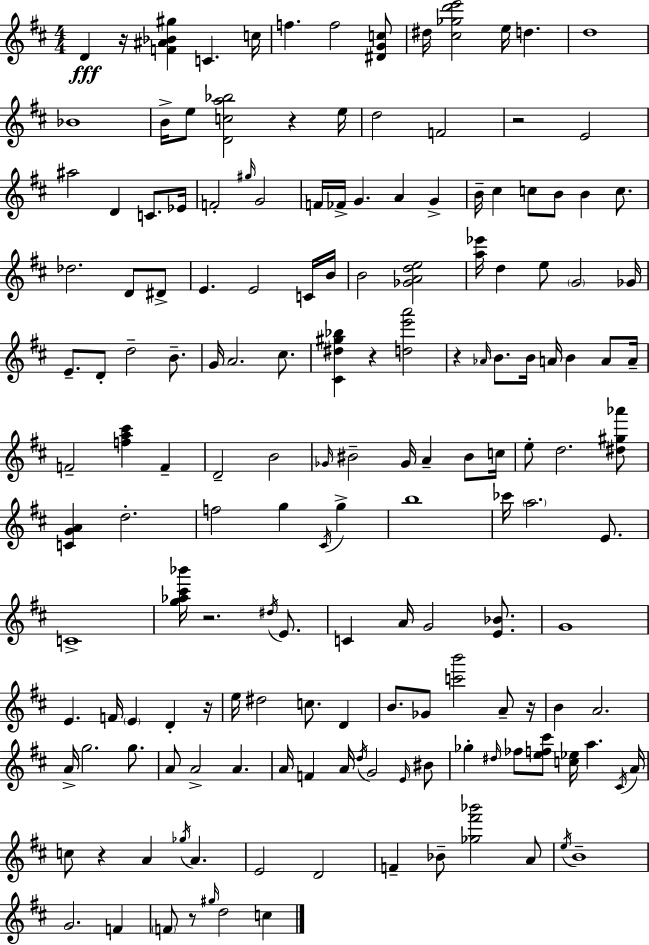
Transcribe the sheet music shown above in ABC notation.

X:1
T:
M:4/4
L:1/8
K:D
!fff!D2 z/2 [=F^A_B^g]2 =C3 =c/2 | =f3 =f4 [^DG=c] | ^d/2 [c_g=d'e']4 e/2 =d3 | d8 |
_B8 | !accent!B/2 e [D=ca_b]4 z2 e/2 | d4 =F4 | z4 E4 |
^a4 D2 =C3/2 _E/2 | .=F4 {^g/2} =G4 | =F/2 !accent!_F/2 G3 A2 !accent!G2 | !tenuto!B/2 c2 =c B B2 =c3/2 |
_d6 =D !accent!^D | E3 E4 =C/2 B/2 | B4 [_GAde]4 | [a_e']/2 d2 =e G4 _G/2 |
!tenuto!E3/2 .D !tenuto!d4 !tenuto!B3/2 | G/2 A6 c3/2 | [C^d^g_b]2 z2 [=de'a']4 | z2 {_A/2} B3/2 B/2 =A/2 B2 =A !tenuto!=A/2 |
!tenuto!=F4 [=fac']2 !tenuto!=F2 | !tenuto!D4 B4 | {_G/2} !tenuto!^B4 _G/2 !tenuto!A2 ^B =c/2 | .e d6 [^d^g_a'] |
[=CGA]2 .d6 | =f4 g2 {/C/2} !accent!g2 | b8 | _c'/2 a6 E3/2 |
!accent!=C8 | [g_ac'_b']/2 z6 {/^d/2} E3/2 | =C2 A/2 G4 [E_B]3/2 | G8 |
E3 =F/2 E2 .D2 z/2 | e/2 ^d4 =c3/2 =D2 | B3/2 _G [=c'b']4 !tenuto!A z/2 | B2 A6 |
!accent!A/2 g6 g3/2 | A !accent!A4 A3 | A/2 =F2 A/2 {/d/2} G4 {E/2} ^B | ._g2 {^d/2} _f [e=fc'] [=c_e]/2 a3 {/^C/2} A/2 |
=c z2 A2 {/_g/2} A3 | E4 D4 | !tenuto!=F2 !tenuto!_B [_g^f'_b']4 A | {/e/2} !tenuto!B8 |
G6 =F2 | =F z {^g/2} d4 =c2 |]